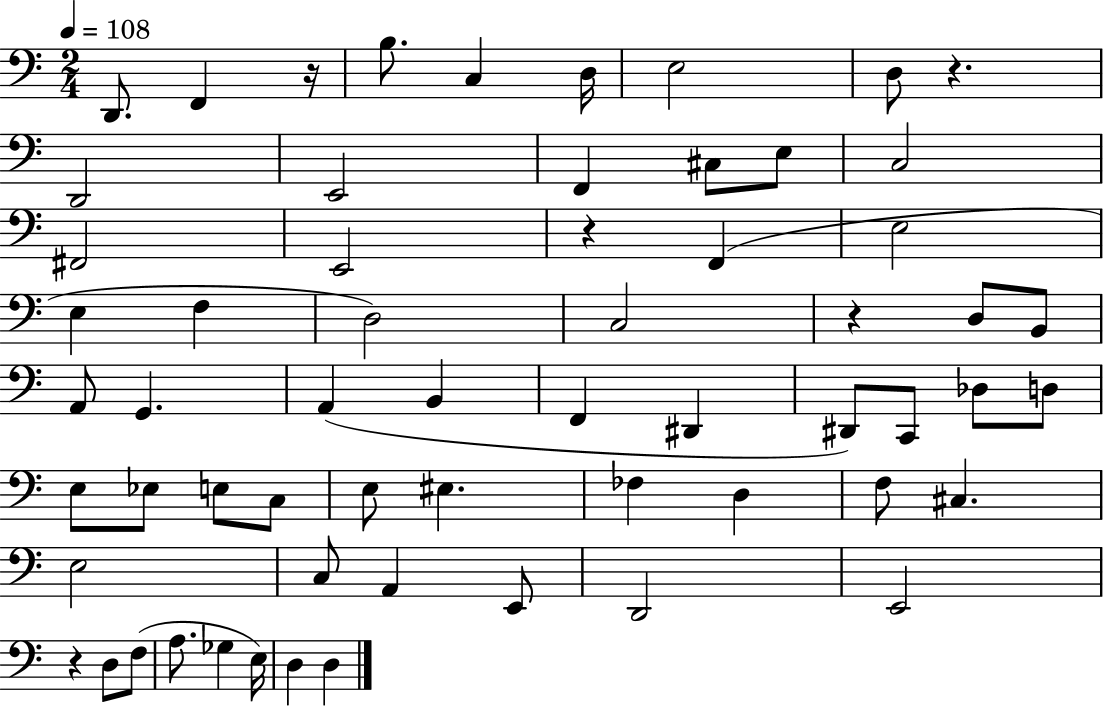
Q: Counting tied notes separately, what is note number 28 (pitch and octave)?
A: F2